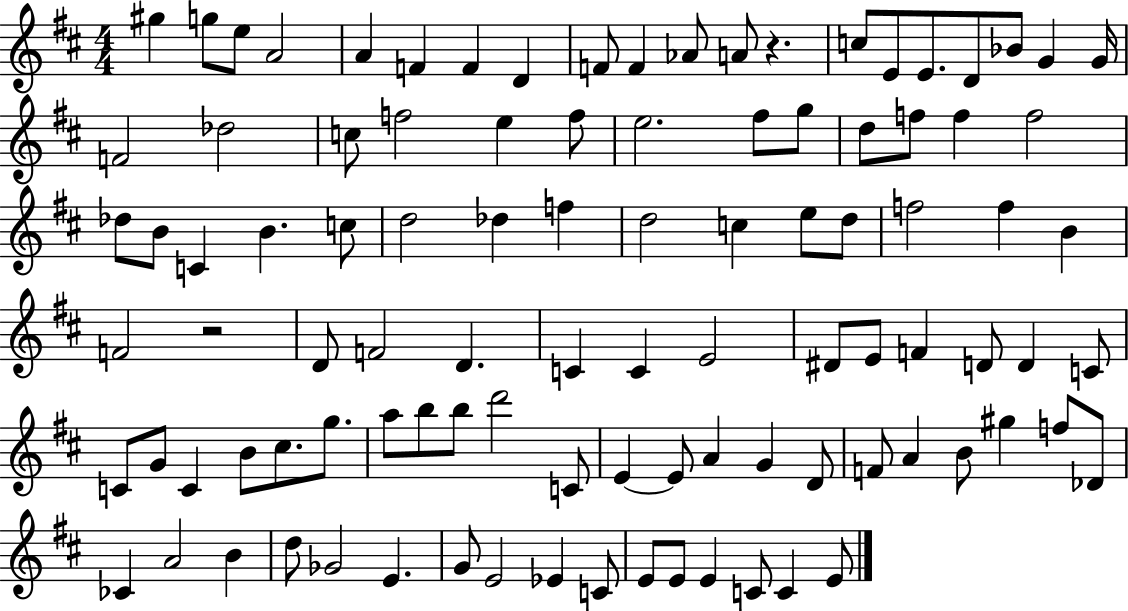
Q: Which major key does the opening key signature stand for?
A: D major